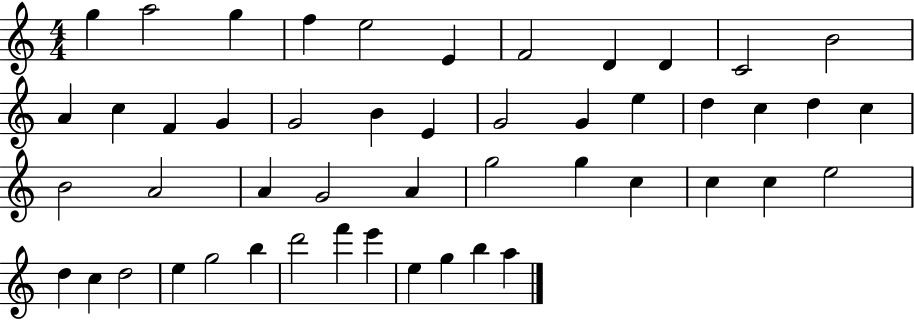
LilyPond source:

{
  \clef treble
  \numericTimeSignature
  \time 4/4
  \key c \major
  g''4 a''2 g''4 | f''4 e''2 e'4 | f'2 d'4 d'4 | c'2 b'2 | \break a'4 c''4 f'4 g'4 | g'2 b'4 e'4 | g'2 g'4 e''4 | d''4 c''4 d''4 c''4 | \break b'2 a'2 | a'4 g'2 a'4 | g''2 g''4 c''4 | c''4 c''4 e''2 | \break d''4 c''4 d''2 | e''4 g''2 b''4 | d'''2 f'''4 e'''4 | e''4 g''4 b''4 a''4 | \break \bar "|."
}